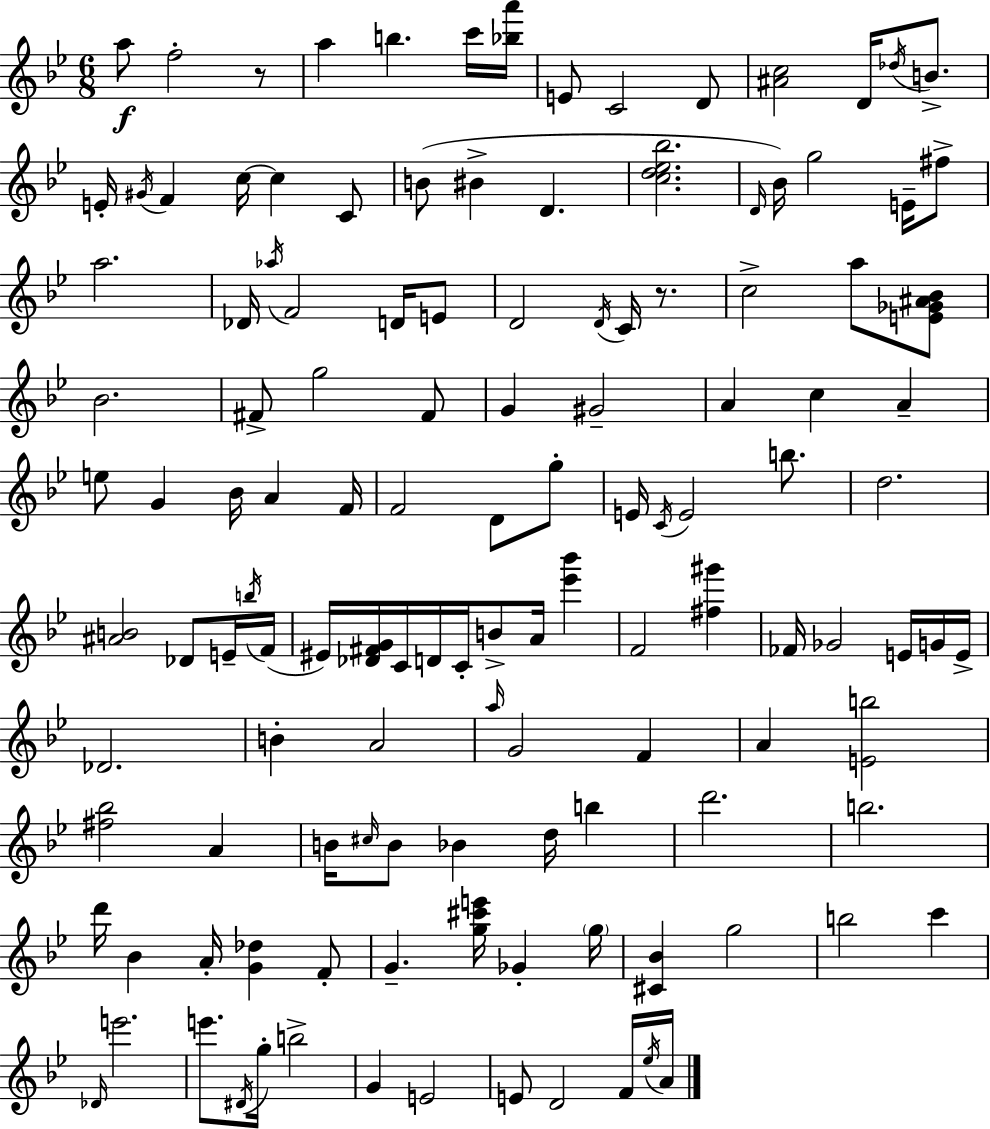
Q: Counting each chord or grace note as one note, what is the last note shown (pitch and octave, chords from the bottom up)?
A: A4